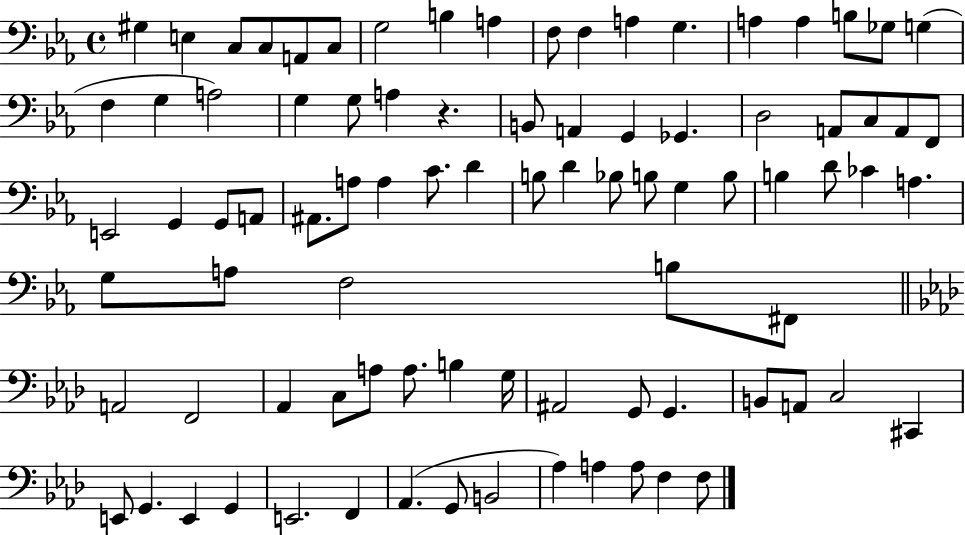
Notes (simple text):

G#3/q E3/q C3/e C3/e A2/e C3/e G3/h B3/q A3/q F3/e F3/q A3/q G3/q. A3/q A3/q B3/e Gb3/e G3/q F3/q G3/q A3/h G3/q G3/e A3/q R/q. B2/e A2/q G2/q Gb2/q. D3/h A2/e C3/e A2/e F2/e E2/h G2/q G2/e A2/e A#2/e. A3/e A3/q C4/e. D4/q B3/e D4/q Bb3/e B3/e G3/q B3/e B3/q D4/e Cb4/q A3/q. G3/e A3/e F3/h B3/e F#2/e A2/h F2/h Ab2/q C3/e A3/e A3/e. B3/q G3/s A#2/h G2/e G2/q. B2/e A2/e C3/h C#2/q E2/e G2/q. E2/q G2/q E2/h. F2/q Ab2/q. G2/e B2/h Ab3/q A3/q A3/e F3/q F3/e